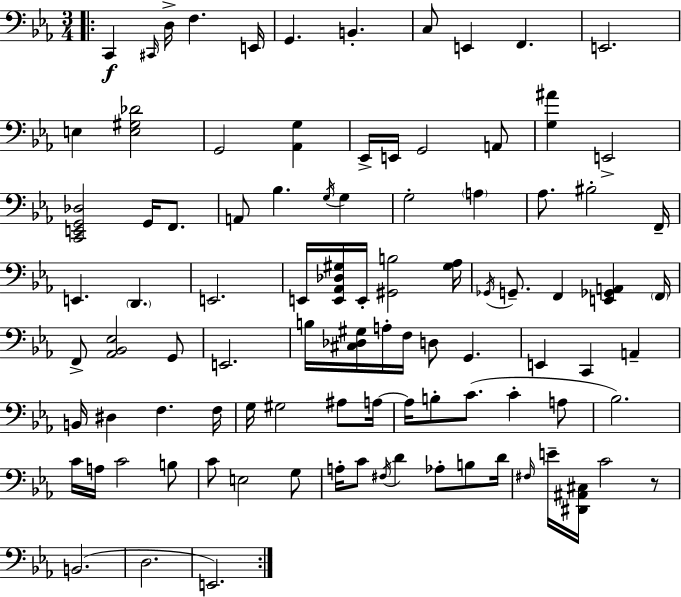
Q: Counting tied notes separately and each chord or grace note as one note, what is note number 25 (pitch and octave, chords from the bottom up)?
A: A2